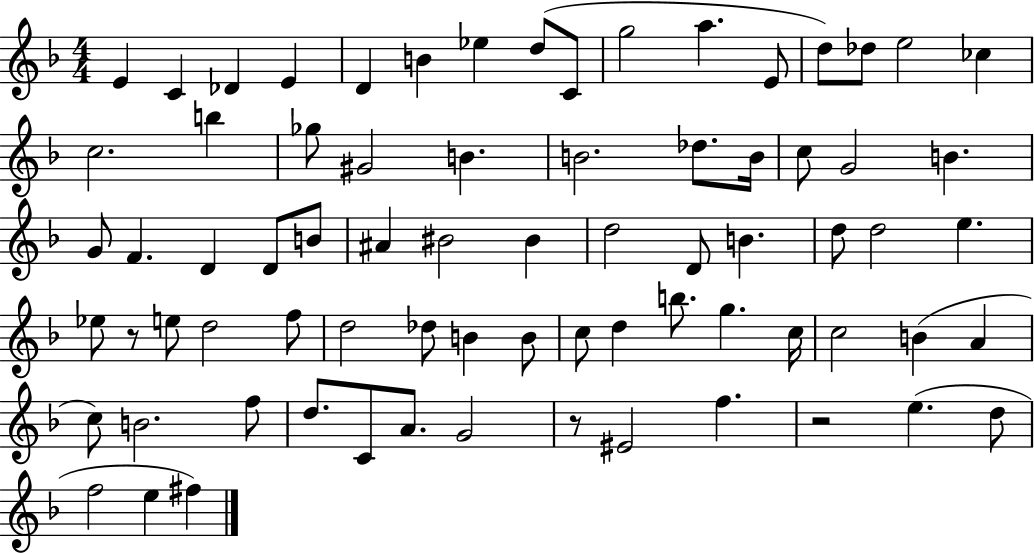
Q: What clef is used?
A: treble